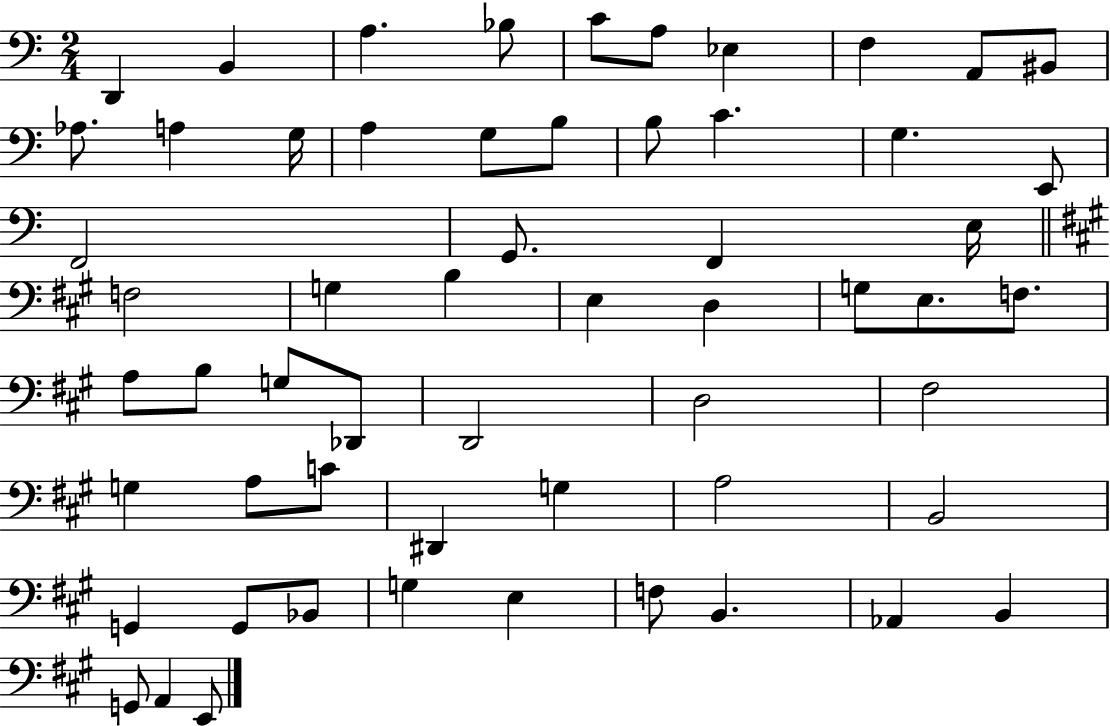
{
  \clef bass
  \numericTimeSignature
  \time 2/4
  \key c \major
  d,4 b,4 | a4. bes8 | c'8 a8 ees4 | f4 a,8 bis,8 | \break aes8. a4 g16 | a4 g8 b8 | b8 c'4. | g4. e,8 | \break f,2 | g,8. f,4 e16 | \bar "||" \break \key a \major f2 | g4 b4 | e4 d4 | g8 e8. f8. | \break a8 b8 g8 des,8 | d,2 | d2 | fis2 | \break g4 a8 c'8 | dis,4 g4 | a2 | b,2 | \break g,4 g,8 bes,8 | g4 e4 | f8 b,4. | aes,4 b,4 | \break g,8 a,4 e,8 | \bar "|."
}